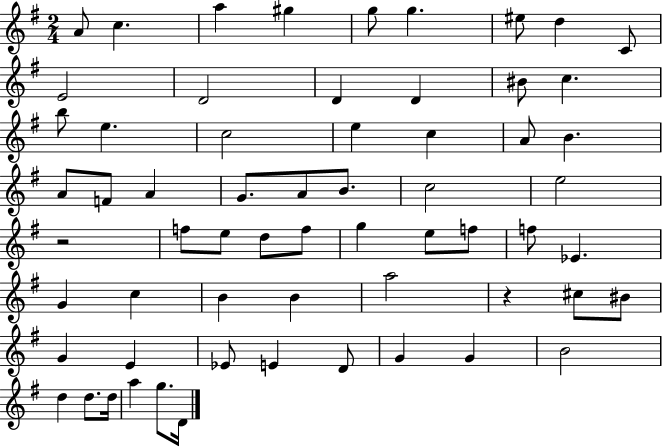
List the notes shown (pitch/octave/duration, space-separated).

A4/e C5/q. A5/q G#5/q G5/e G5/q. E#5/e D5/q C4/e E4/h D4/h D4/q D4/q B#4/e C5/q. B5/e E5/q. C5/h E5/q C5/q A4/e B4/q. A4/e F4/e A4/q G4/e. A4/e B4/e. C5/h E5/h R/h F5/e E5/e D5/e F5/e G5/q E5/e F5/e F5/e Eb4/q. G4/q C5/q B4/q B4/q A5/h R/q C#5/e B#4/e G4/q E4/q Eb4/e E4/q D4/e G4/q G4/q B4/h D5/q D5/e. D5/s A5/q G5/e. D4/s